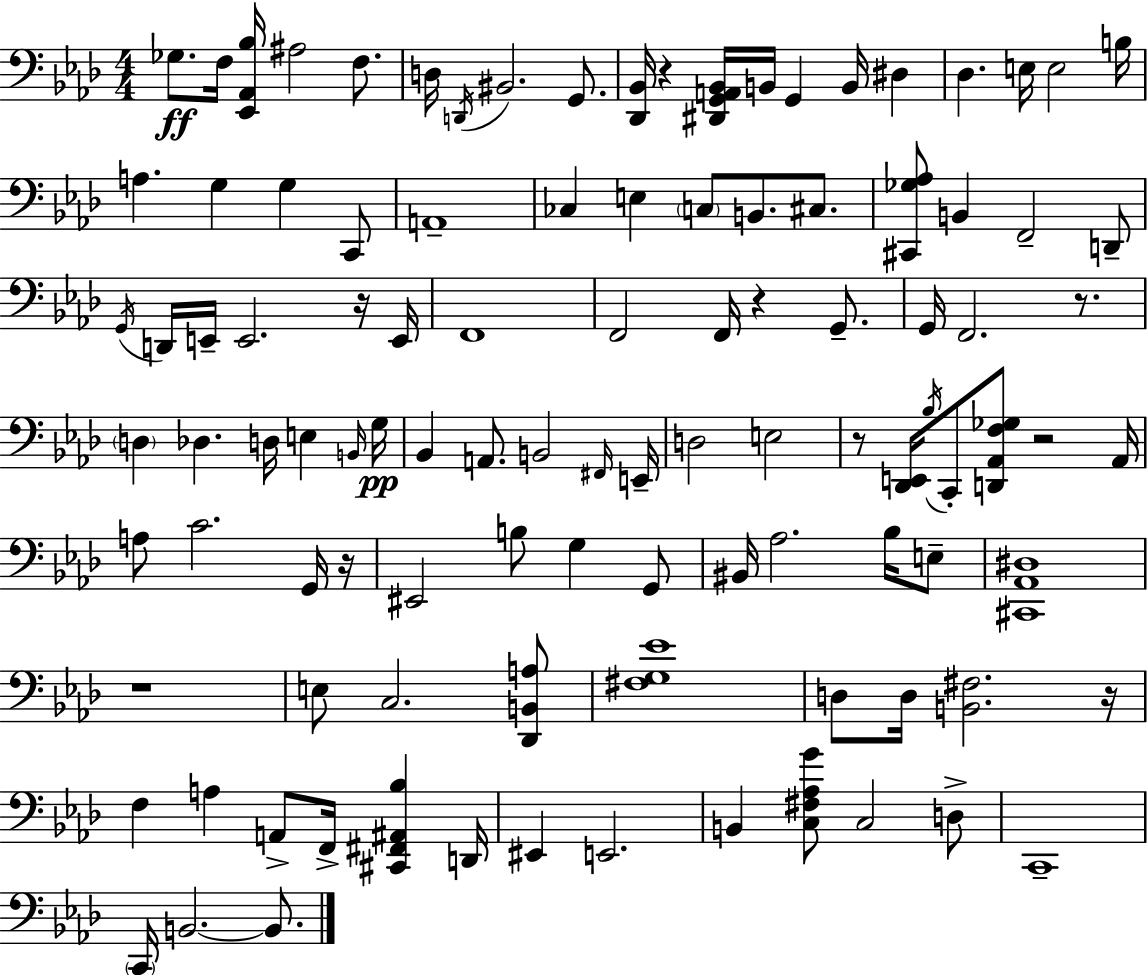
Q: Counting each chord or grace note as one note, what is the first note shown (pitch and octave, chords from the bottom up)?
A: Gb3